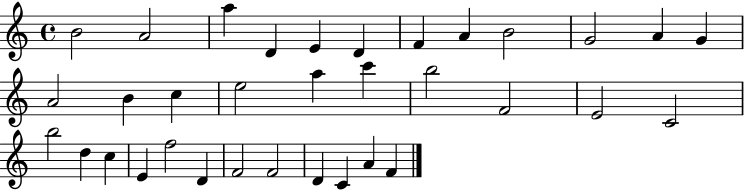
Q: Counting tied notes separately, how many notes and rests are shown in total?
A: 34